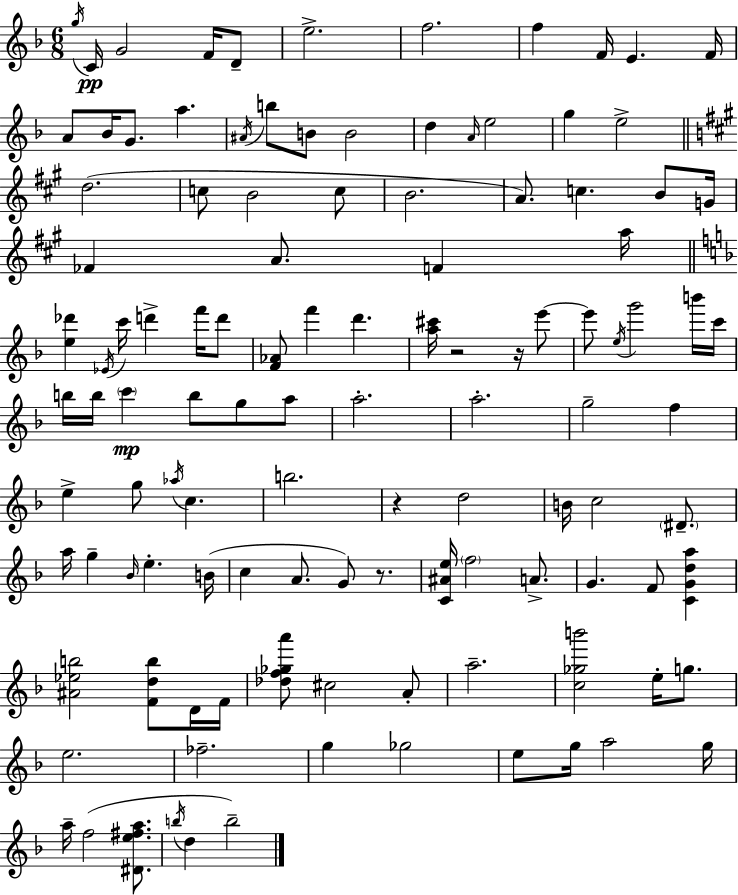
{
  \clef treble
  \numericTimeSignature
  \time 6/8
  \key d \minor
  \acciaccatura { g''16 }\pp c'16 g'2 f'16 d'8-- | e''2.-> | f''2. | f''4 f'16 e'4. f'16 | \break a'8 bes'16 g'8. a''4. | \acciaccatura { ais'16 } b''8 b'8 b'2 | d''4 \grace { a'16 } e''2 | g''4 e''2-> | \break \bar "||" \break \key a \major d''2.( | c''8 b'2 c''8 | b'2. | a'8.) c''4. b'8 g'16 | \break fes'4 a'8. f'4 a''16 | \bar "||" \break \key d \minor <e'' des'''>4 \acciaccatura { ees'16 } c'''16 d'''4-> f'''16 d'''8 | <f' aes'>8 f'''4 d'''4. | <a'' cis'''>16 r2 r16 e'''8~ | e'''8 \acciaccatura { e''16 } g'''2 b'''16 c'''16 | \break b''16 b''16 \parenthesize c'''4\mp b''8 g''8 a''8 | a''2.-. | a''2.-. | g''2-- f''4 | \break e''4-> g''8 \acciaccatura { aes''16 } c''4. | b''2. | r4 d''2 | b'16 c''2 \parenthesize dis'8.-- | \break a''16 g''4-- \grace { bes'16 } e''4.-. b'16( | c''4 a'8. g'8) r8. | <c' ais' e''>16 \parenthesize f''2 a'8.-> | g'4. f'8 <c' g' d'' a''>4 | \break <ais' ees'' b''>2 <f' d'' b''>8 d'16 f'16 | <des'' f'' ges'' a'''>8 cis''2 a'8-. | a''2.-- | <c'' ges'' b'''>2 e''16-. g''8. | \break e''2. | fes''2.-- | g''4 ges''2 | e''8 g''16 a''2 g''16 | \break a''16-- f''2( <dis' e'' fis'' a''>8. | \acciaccatura { b''16 } d''4 b''2--) | \bar "|."
}